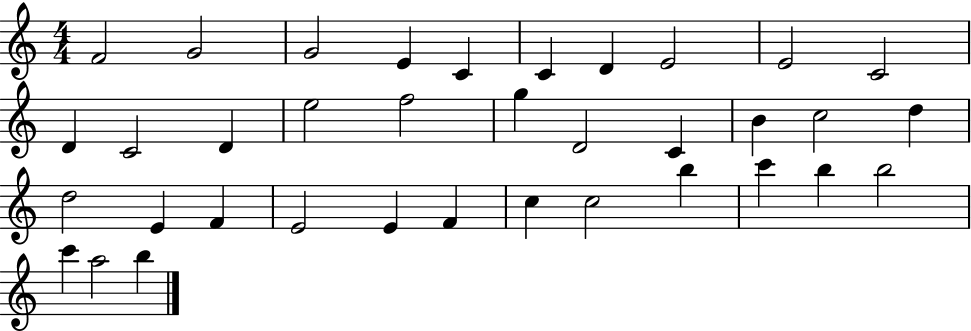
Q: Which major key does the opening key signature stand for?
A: C major